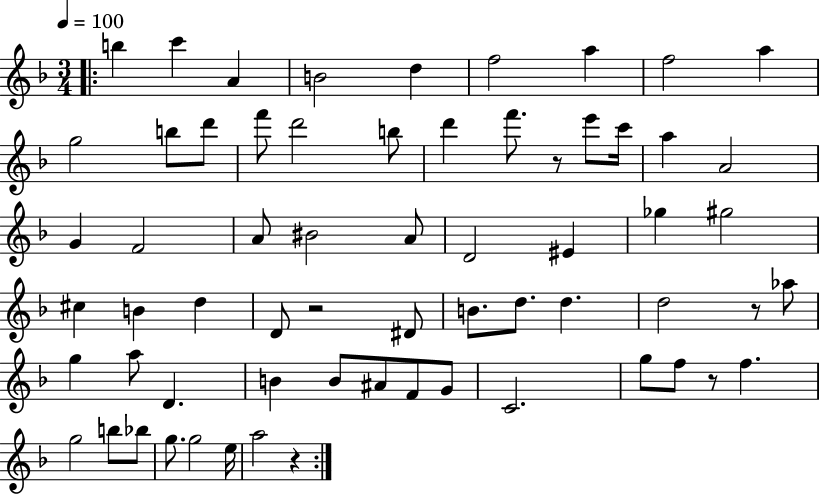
B5/q C6/q A4/q B4/h D5/q F5/h A5/q F5/h A5/q G5/h B5/e D6/e F6/e D6/h B5/e D6/q F6/e. R/e E6/e C6/s A5/q A4/h G4/q F4/h A4/e B#4/h A4/e D4/h E#4/q Gb5/q G#5/h C#5/q B4/q D5/q D4/e R/h D#4/e B4/e. D5/e. D5/q. D5/h R/e Ab5/e G5/q A5/e D4/q. B4/q B4/e A#4/e F4/e G4/e C4/h. G5/e F5/e R/e F5/q. G5/h B5/e Bb5/e G5/e. G5/h E5/s A5/h R/q